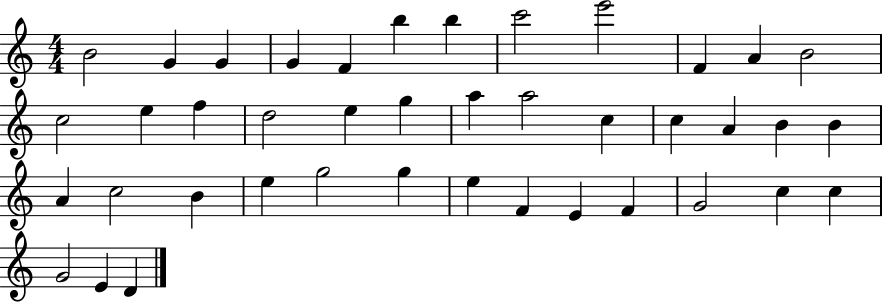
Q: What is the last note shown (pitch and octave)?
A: D4